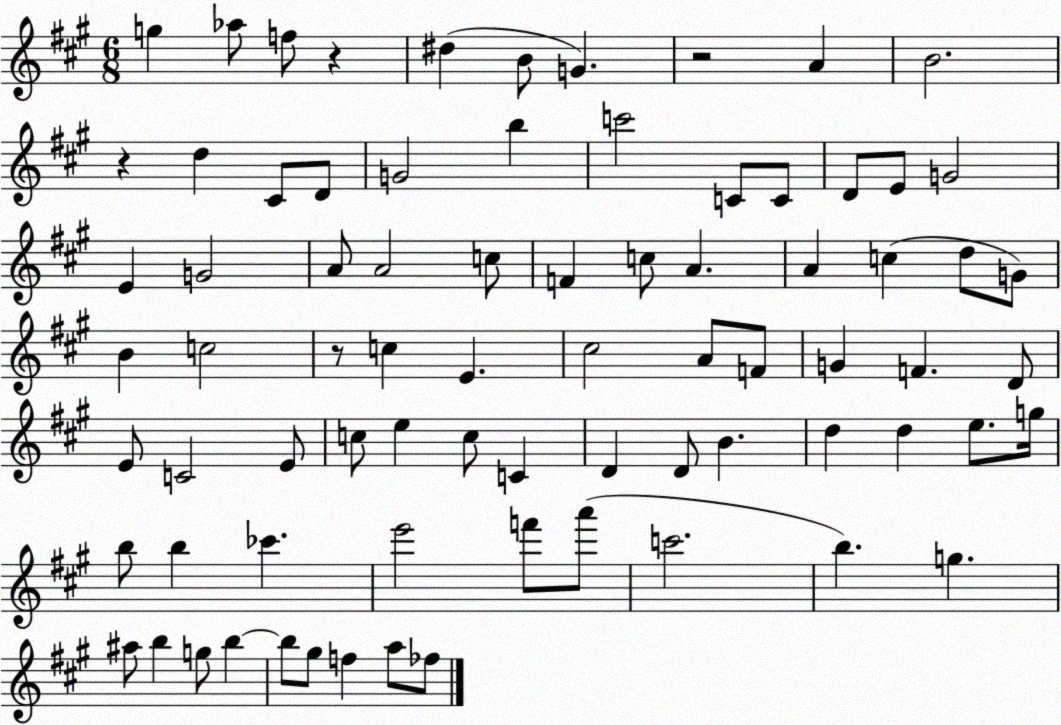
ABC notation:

X:1
T:
M:6/8
L:1/8
K:A
=g2 _a =f z2 | (^d2 B =G3) | z4 A2 | B6 |
z2 d2 C D | =G4 b2 | =c'4 =C =C | D E =G4 |
E2 =G4 | A A4 =c | =F2 =c A3 | A2 (=c2 d =G) |
B2 =c4 | z =c2 E3 | c4 A =F | =G2 =F3 D |
E =C4 E | =c e2 =c =C2 | D2 D B3 | d2 d2 e3/2 =g/2 |
b b2 _c'3 | e'4 =f' (a' | =c'6 | b3) =g3 |
^a b2 =g b2- | b g =f2 a _f |]